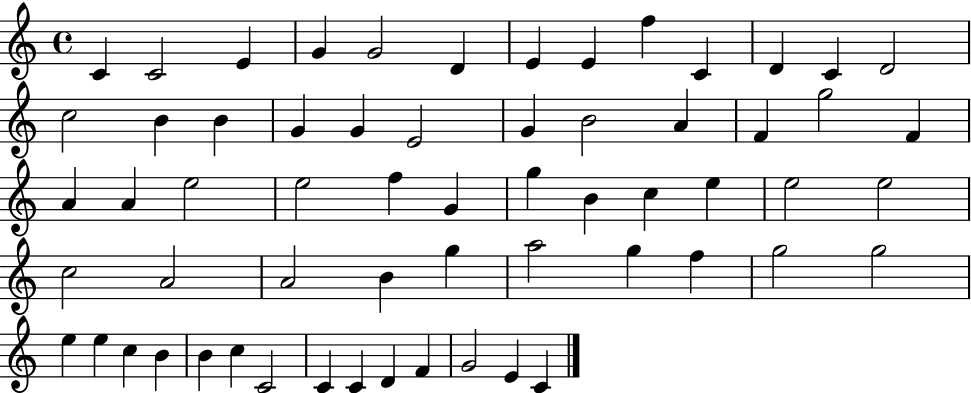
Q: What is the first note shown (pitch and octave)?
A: C4